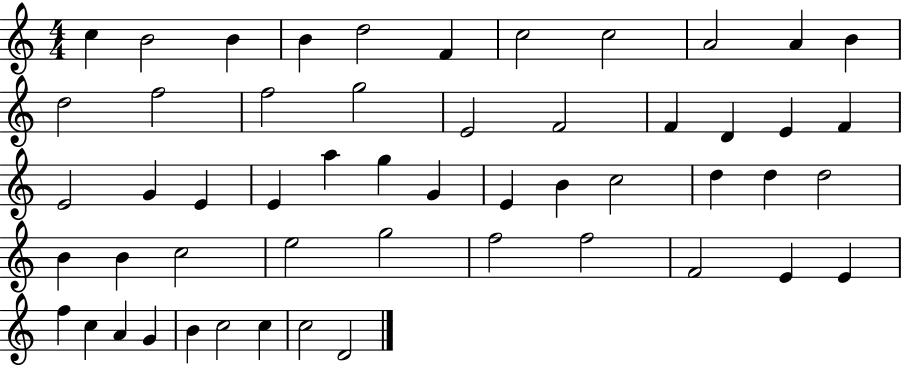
C5/q B4/h B4/q B4/q D5/h F4/q C5/h C5/h A4/h A4/q B4/q D5/h F5/h F5/h G5/h E4/h F4/h F4/q D4/q E4/q F4/q E4/h G4/q E4/q E4/q A5/q G5/q G4/q E4/q B4/q C5/h D5/q D5/q D5/h B4/q B4/q C5/h E5/h G5/h F5/h F5/h F4/h E4/q E4/q F5/q C5/q A4/q G4/q B4/q C5/h C5/q C5/h D4/h